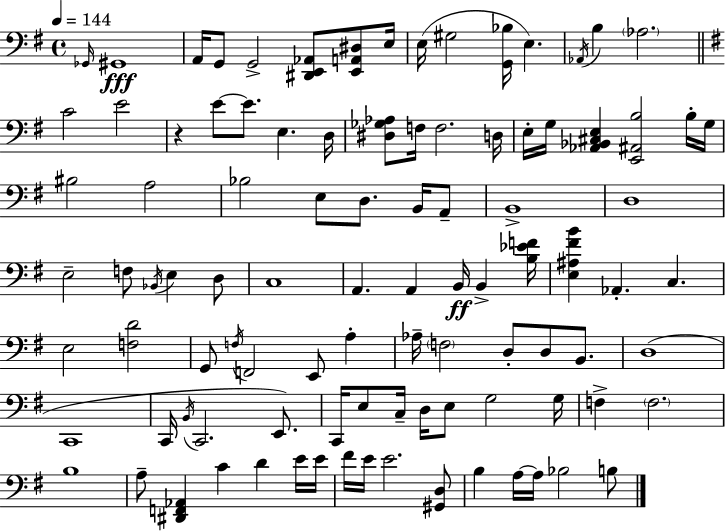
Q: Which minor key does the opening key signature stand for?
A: E minor